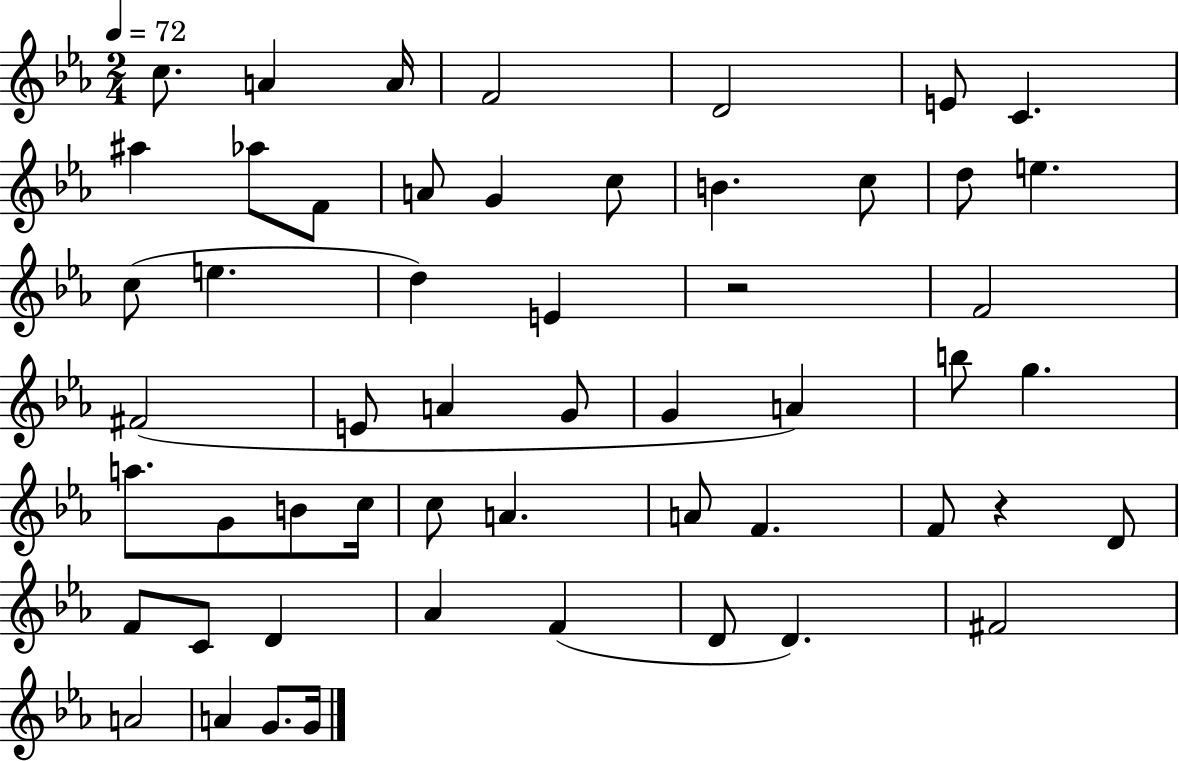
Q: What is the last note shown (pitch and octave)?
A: G4